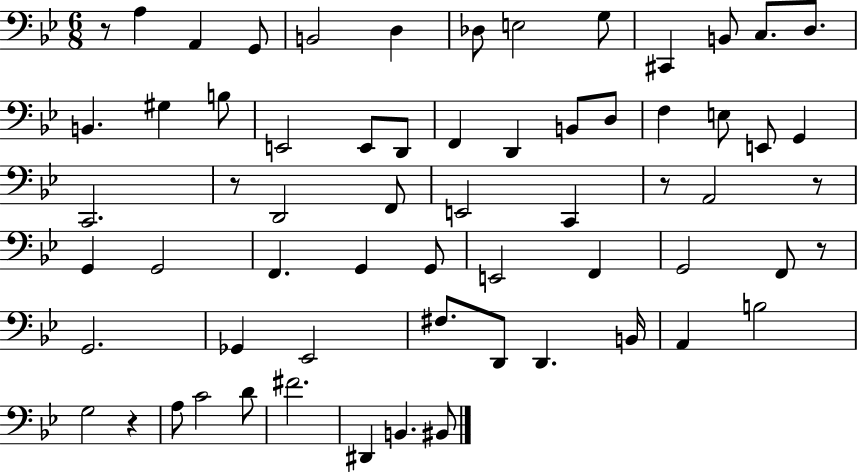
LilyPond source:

{
  \clef bass
  \numericTimeSignature
  \time 6/8
  \key bes \major
  r8 a4 a,4 g,8 | b,2 d4 | des8 e2 g8 | cis,4 b,8 c8. d8. | \break b,4. gis4 b8 | e,2 e,8 d,8 | f,4 d,4 b,8 d8 | f4 e8 e,8 g,4 | \break c,2. | r8 d,2 f,8 | e,2 c,4 | r8 a,2 r8 | \break g,4 g,2 | f,4. g,4 g,8 | e,2 f,4 | g,2 f,8 r8 | \break g,2. | ges,4 ees,2 | fis8. d,8 d,4. b,16 | a,4 b2 | \break g2 r4 | a8 c'2 d'8 | fis'2. | dis,4 b,4. bis,8 | \break \bar "|."
}